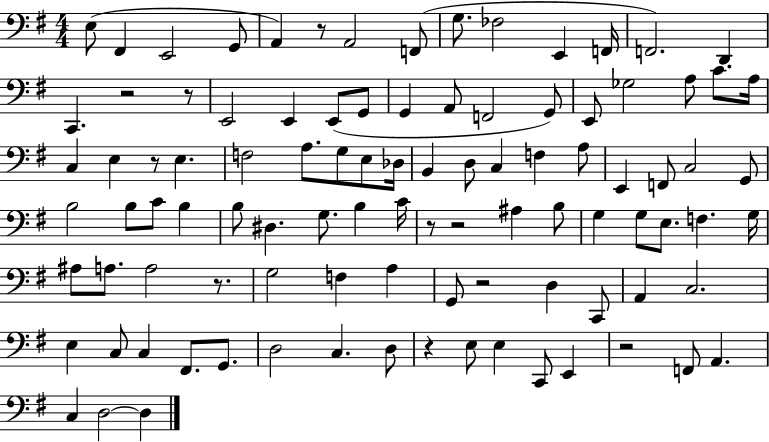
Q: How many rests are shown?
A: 10